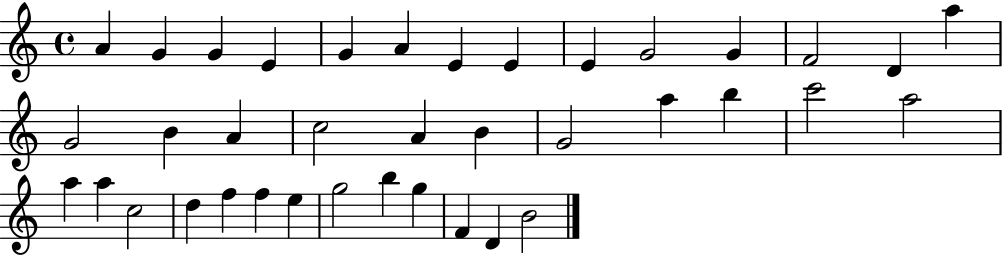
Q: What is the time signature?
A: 4/4